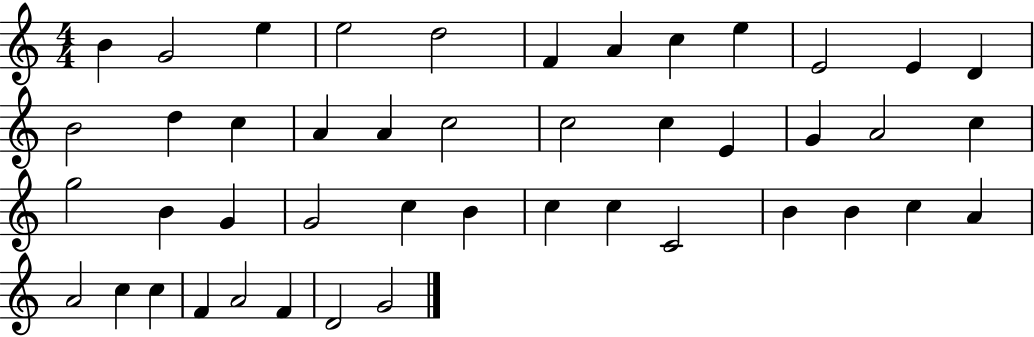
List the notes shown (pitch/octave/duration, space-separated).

B4/q G4/h E5/q E5/h D5/h F4/q A4/q C5/q E5/q E4/h E4/q D4/q B4/h D5/q C5/q A4/q A4/q C5/h C5/h C5/q E4/q G4/q A4/h C5/q G5/h B4/q G4/q G4/h C5/q B4/q C5/q C5/q C4/h B4/q B4/q C5/q A4/q A4/h C5/q C5/q F4/q A4/h F4/q D4/h G4/h